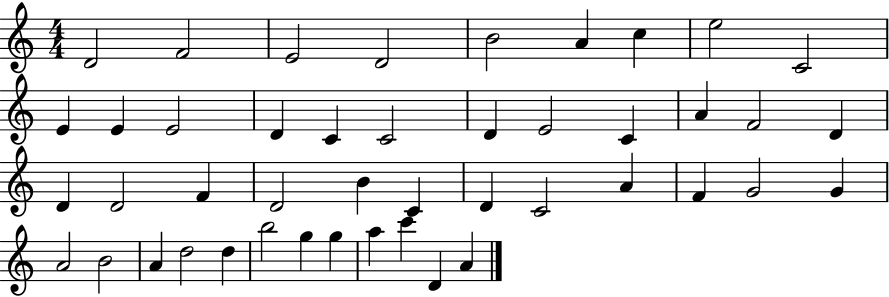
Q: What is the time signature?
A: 4/4